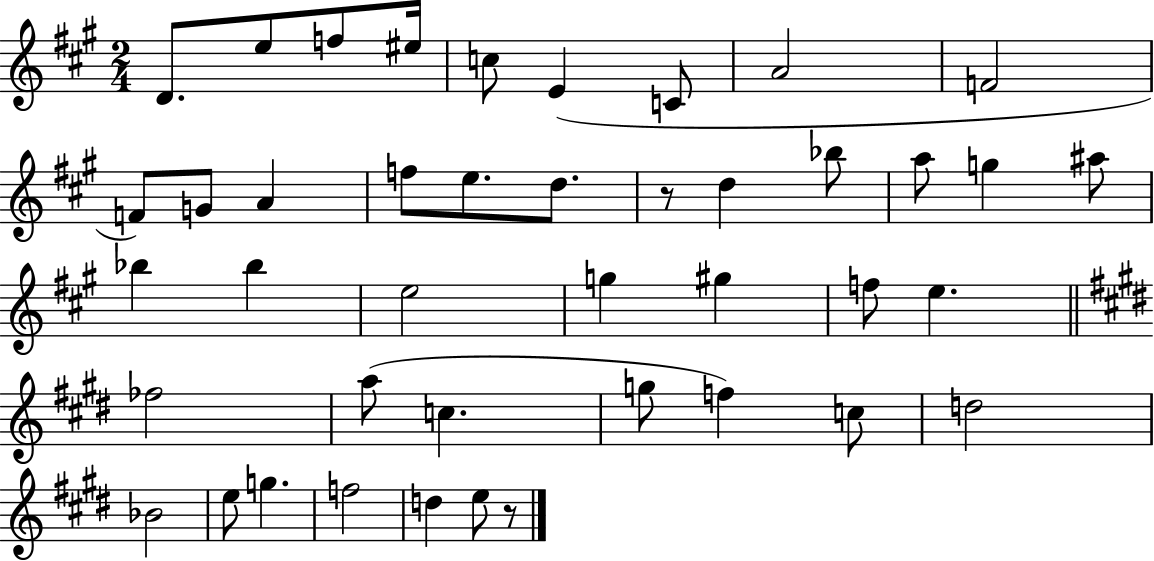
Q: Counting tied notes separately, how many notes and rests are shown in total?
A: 42